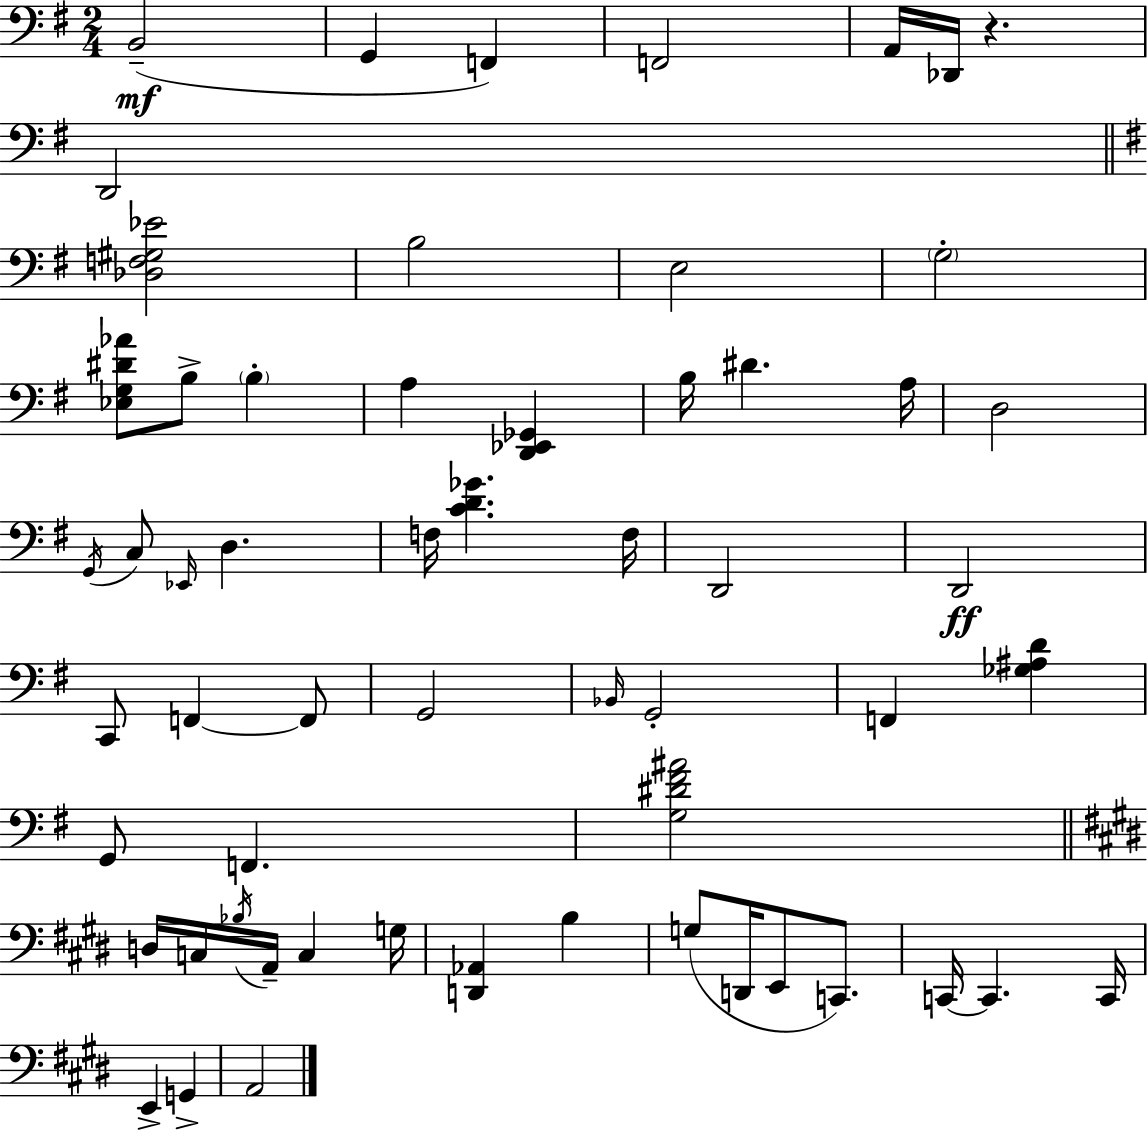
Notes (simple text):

B2/h G2/q F2/q F2/h A2/s Db2/s R/q. D2/h [Db3,F3,G#3,Eb4]/h B3/h E3/h G3/h [Eb3,G3,D#4,Ab4]/e B3/e B3/q A3/q [D2,Eb2,Gb2]/q B3/s D#4/q. A3/s D3/h {G2/s} C3/e {Eb2/s} D3/q. F3/s [C4,D4,Gb4]/q. F3/s D2/h D2/h C2/e F2/q F2/e G2/h {Bb2/s} G2/h F2/q [Gb3,A#3,D4]/q G2/e F2/q. [G3,D#4,F#4,A#4]/h D3/s C3/s {Bb3/s} A2/s C3/q G3/s [D2,Ab2]/q B3/q G3/e D2/s E2/e C2/e. C2/s C2/q. C2/s E2/q G2/q A2/h